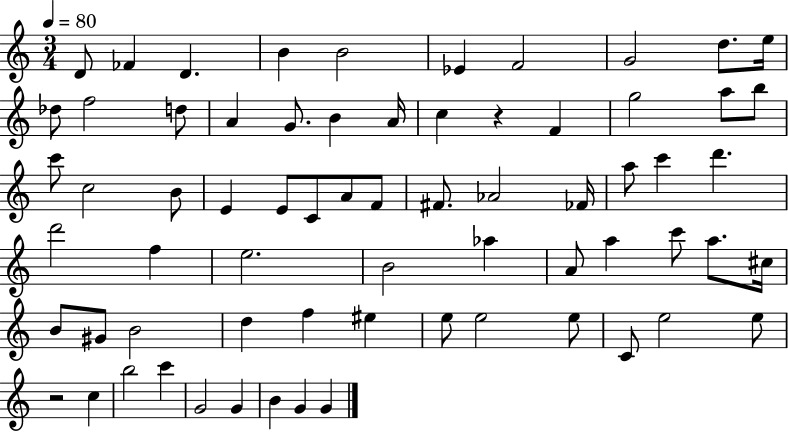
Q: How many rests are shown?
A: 2